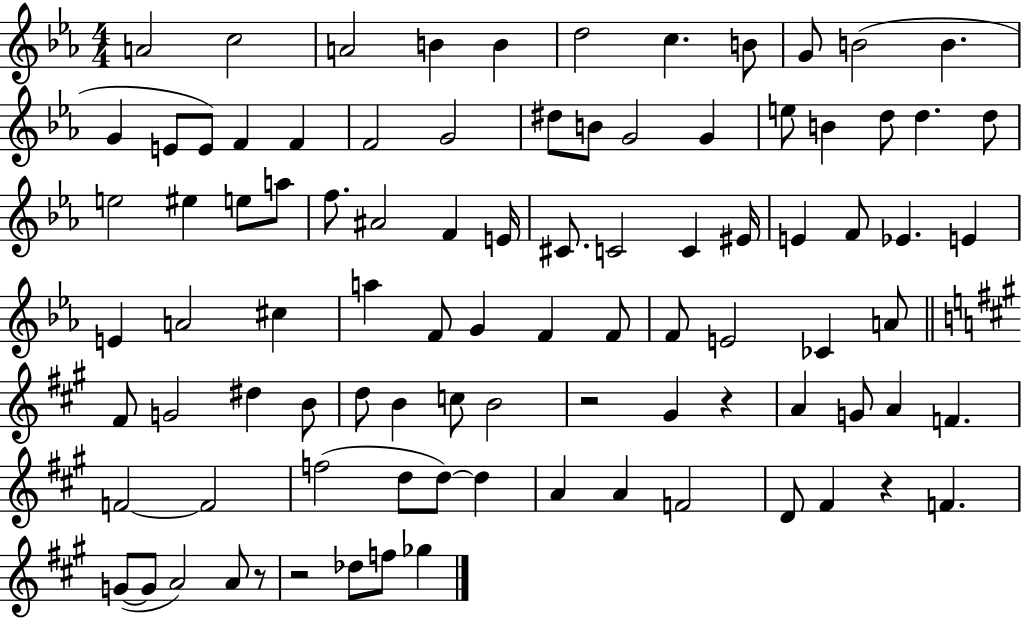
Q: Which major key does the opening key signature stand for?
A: Eb major